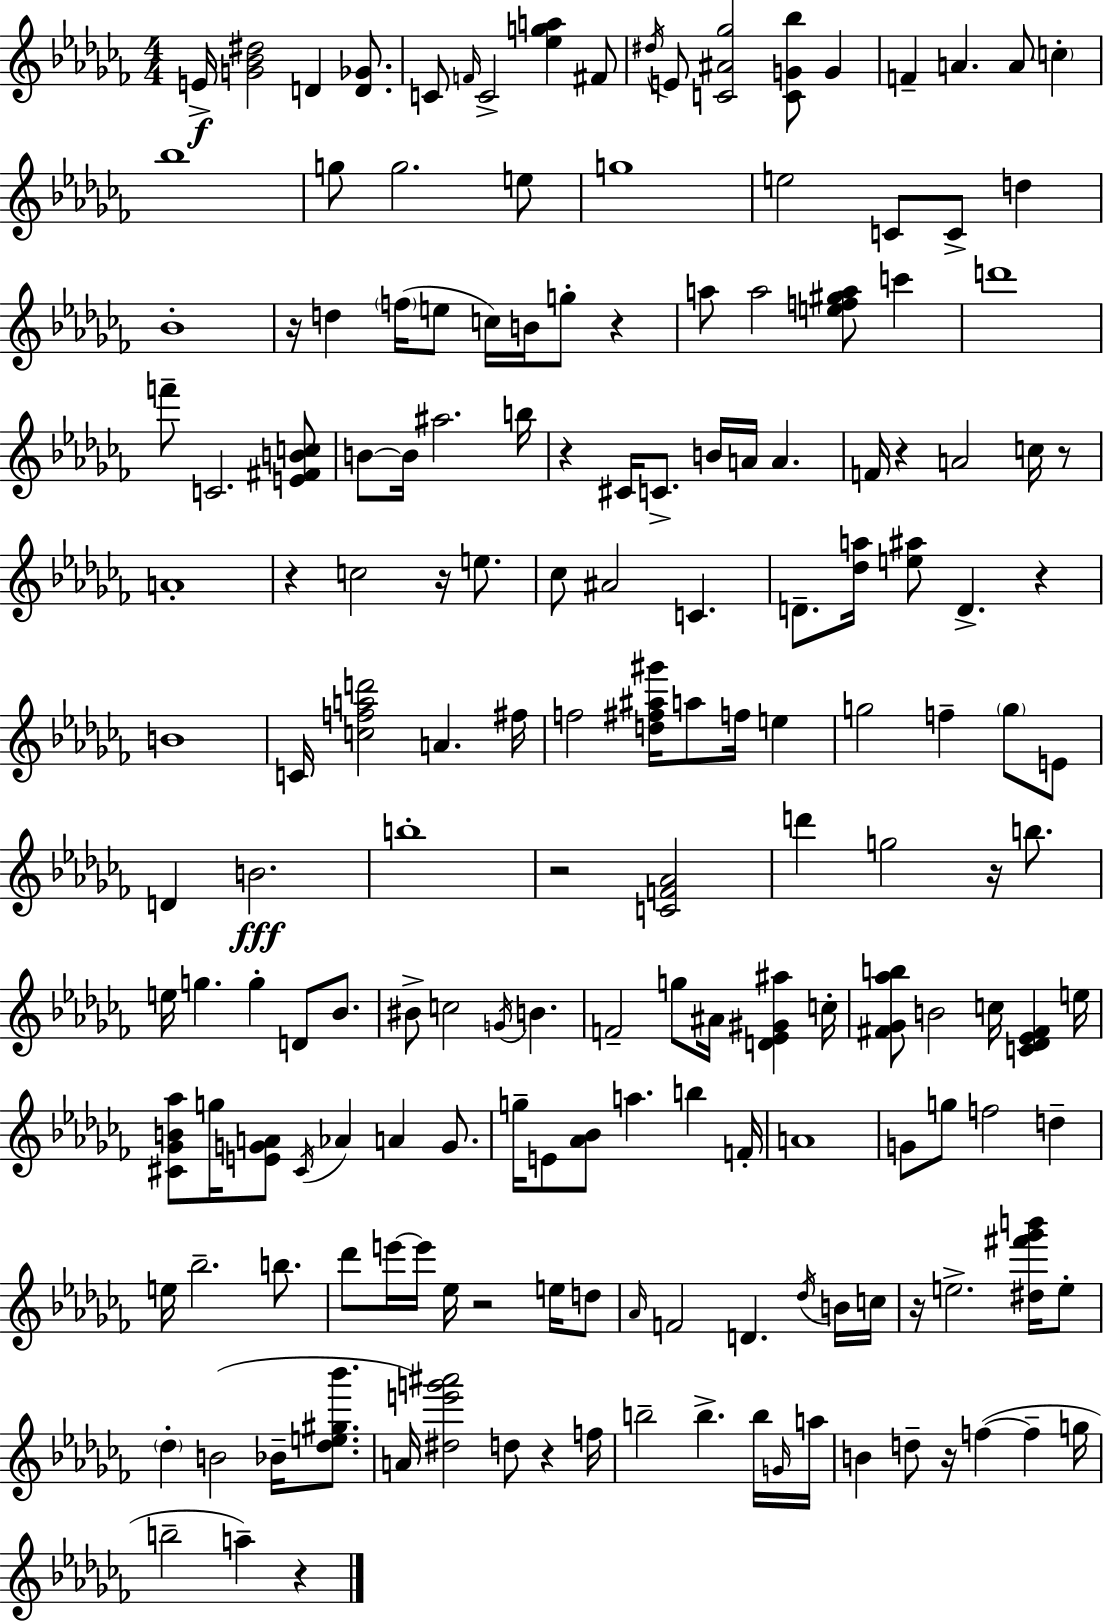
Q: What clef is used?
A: treble